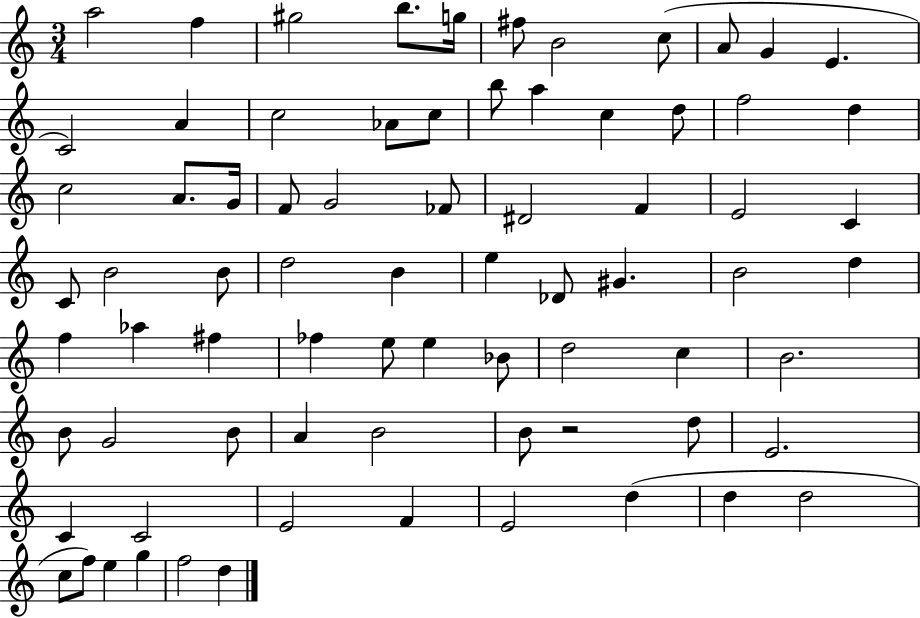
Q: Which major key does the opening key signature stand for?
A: C major